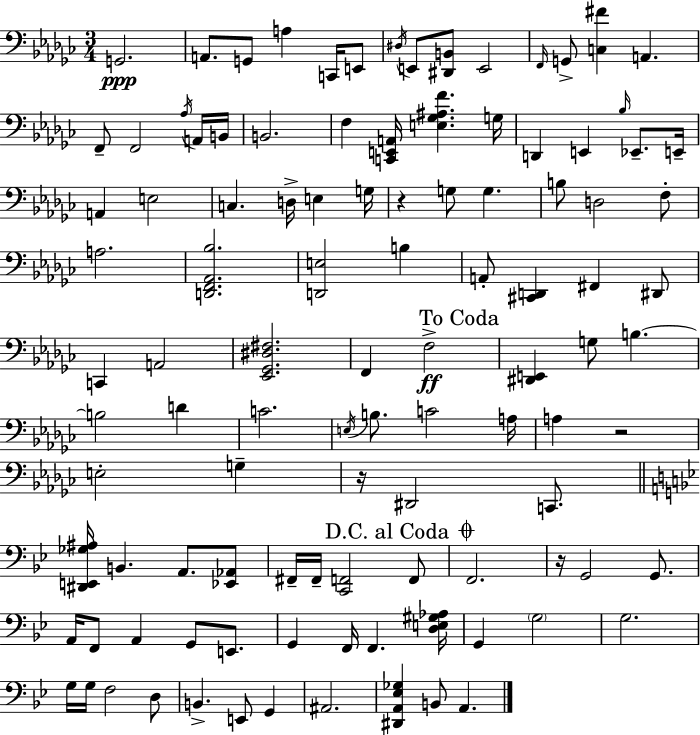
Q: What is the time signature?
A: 3/4